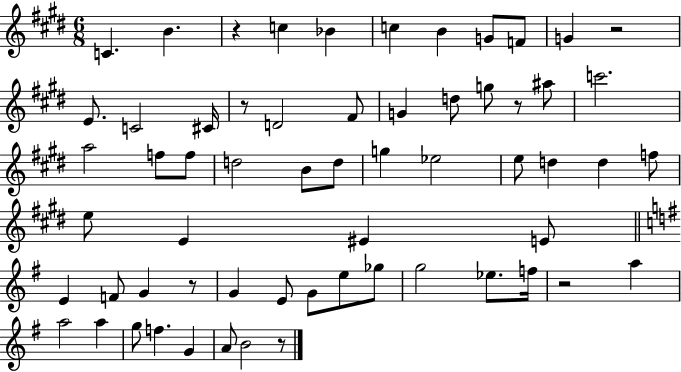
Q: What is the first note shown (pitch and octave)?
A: C4